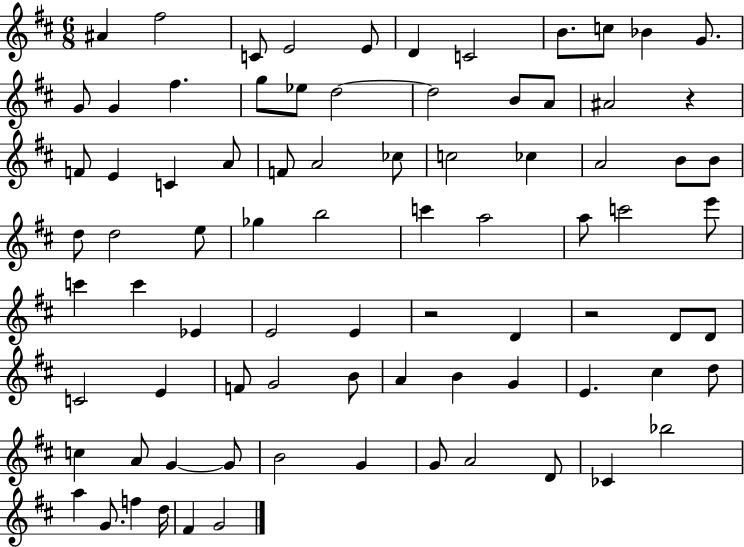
A#4/q F#5/h C4/e E4/h E4/e D4/q C4/h B4/e. C5/e Bb4/q G4/e. G4/e G4/q F#5/q. G5/e Eb5/e D5/h D5/h B4/e A4/e A#4/h R/q F4/e E4/q C4/q A4/e F4/e A4/h Cb5/e C5/h Cb5/q A4/h B4/e B4/e D5/e D5/h E5/e Gb5/q B5/h C6/q A5/h A5/e C6/h E6/e C6/q C6/q Eb4/q E4/h E4/q R/h D4/q R/h D4/e D4/e C4/h E4/q F4/e G4/h B4/e A4/q B4/q G4/q E4/q. C#5/q D5/e C5/q A4/e G4/q G4/e B4/h G4/q G4/e A4/h D4/e Cb4/q Bb5/h A5/q G4/e. F5/q D5/s F#4/q G4/h